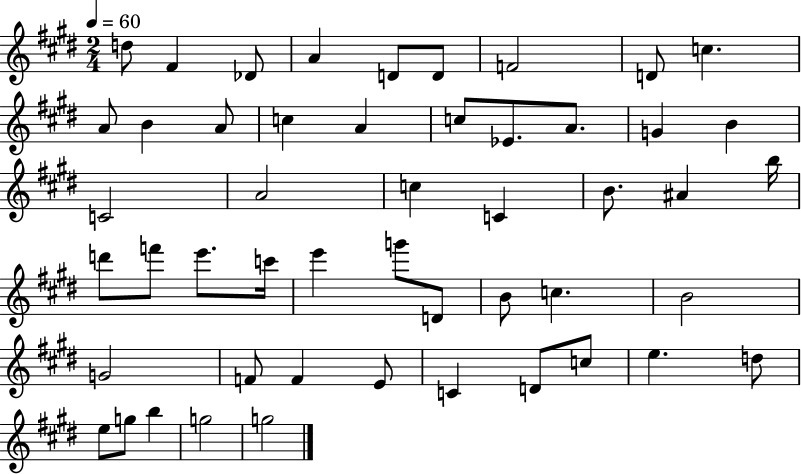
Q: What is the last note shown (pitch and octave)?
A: G5